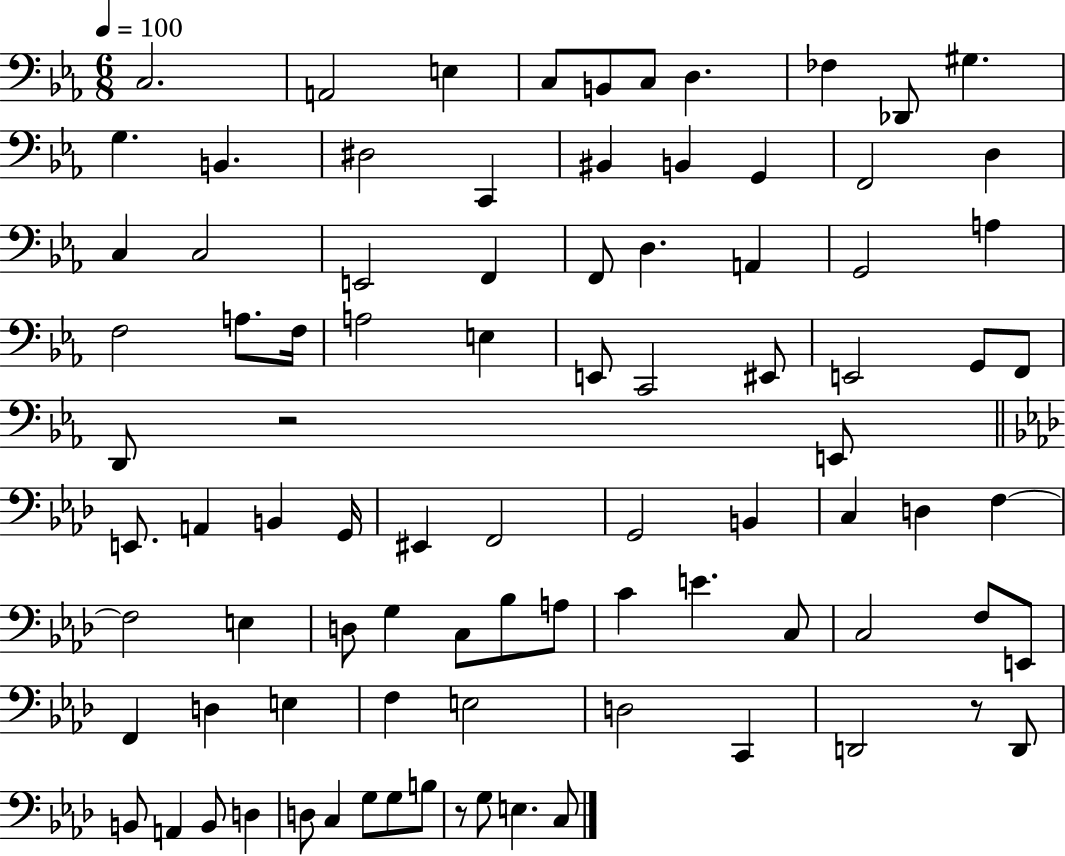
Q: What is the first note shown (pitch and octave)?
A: C3